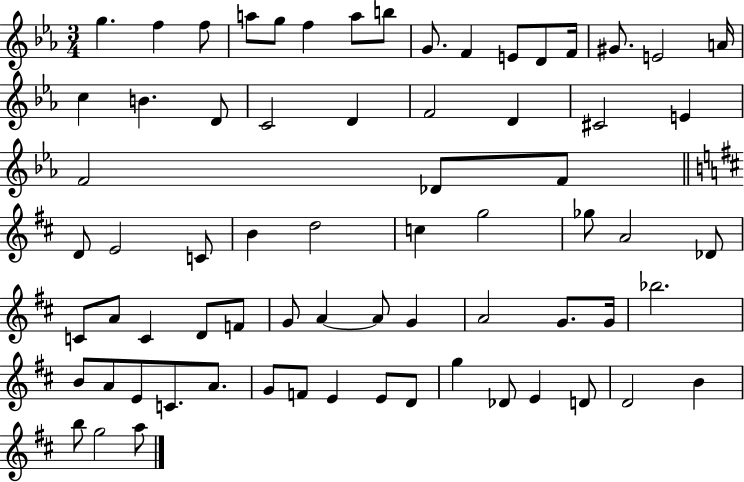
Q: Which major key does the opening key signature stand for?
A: Eb major